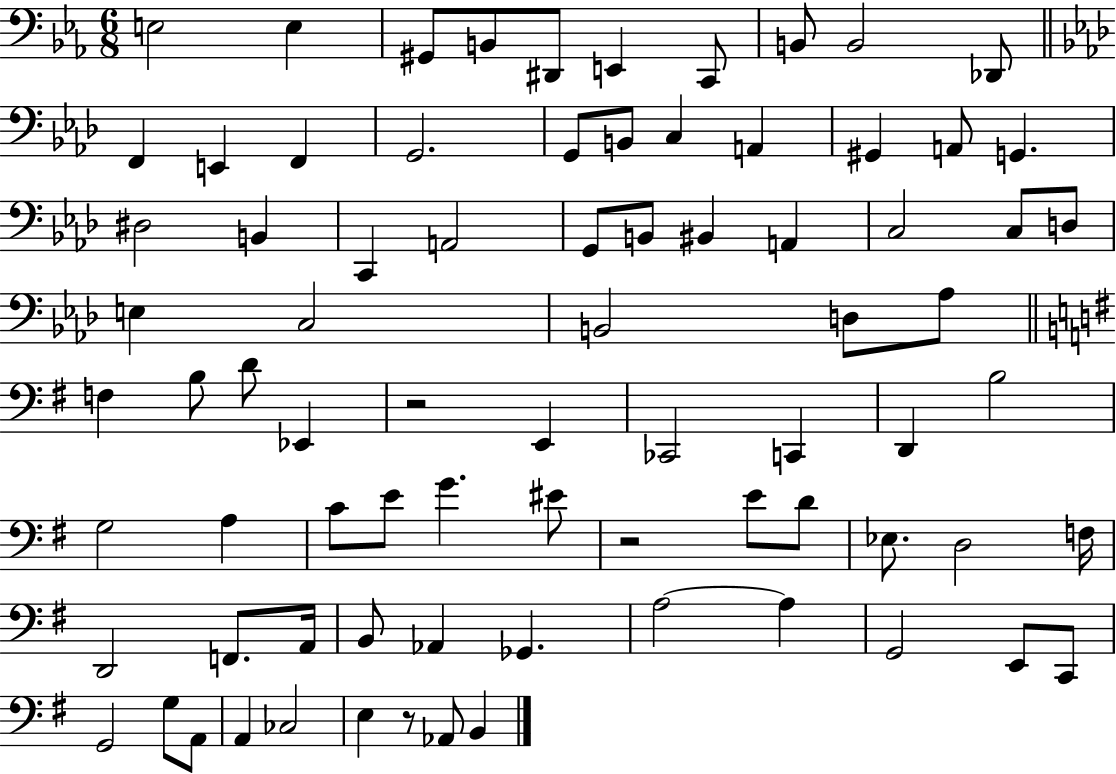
X:1
T:
M:6/8
L:1/8
K:Eb clef=bass
=E,4 =E,2 | ^G,, =B,, ^D,, =E,,2 C,, | =B,, =B,,4 _D,, ||
K:Fm clef=bass
F,,2 =E,,2 F,,2 | G,,6 | G,, =B,, C,2 =A,,2 | ^G,,2 =A,, =G,,3 |
^D,4 =B,,2 | C,,2 =A,,4 | G,, =B,, ^B,,2 =A,,2 | C,4 C, =D, |
=E,2 C,4 | =B,,4 =D, A, ||
K:Em clef=bass
=F,2 B, D _E,,2 | z4 E,,2 | _C,,4 =C,,2 | D,,2 B,4 |
G,4 A,2 | C E G3 ^E | z4 E D | _E,3/2 D,4 =F,/2 |
D,,4 =F,,3/2 A,,/2 | B,, _A,,2 _G,,3 | A,4- A,2 | G,,4 E,, C,, |
G,,4 G, A,, | A,,2 _C,4 | E,2 z _A,, B,,2 |]